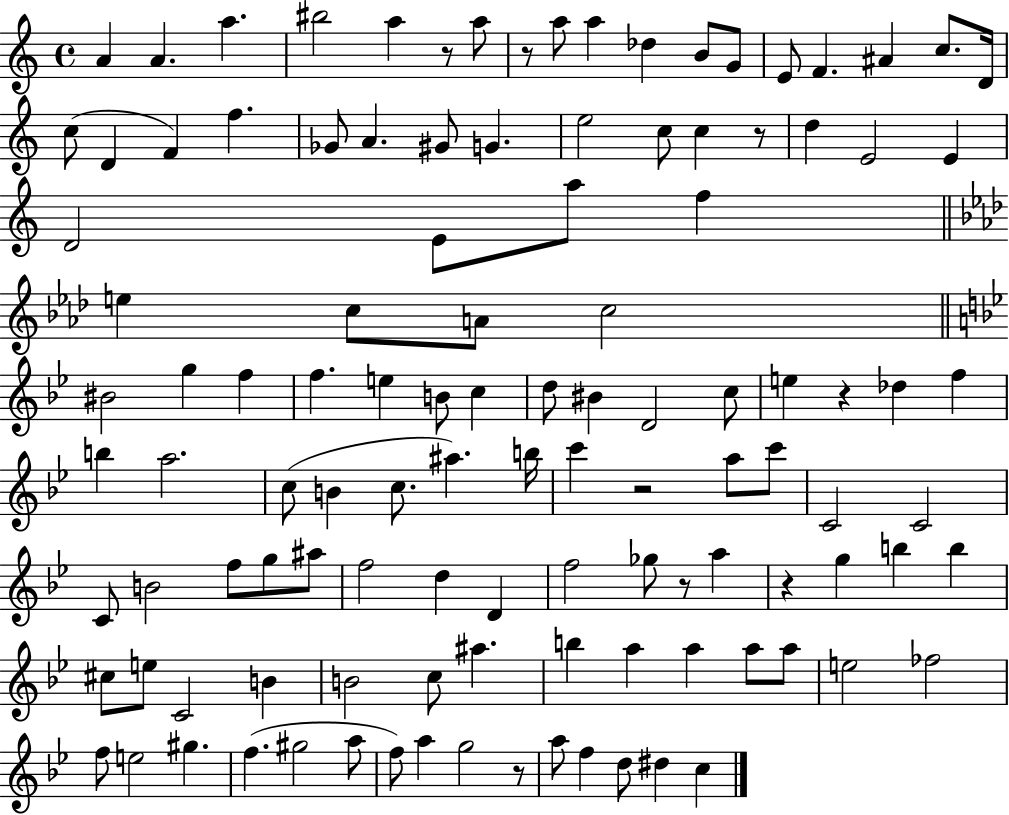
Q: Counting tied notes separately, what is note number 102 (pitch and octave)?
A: A5